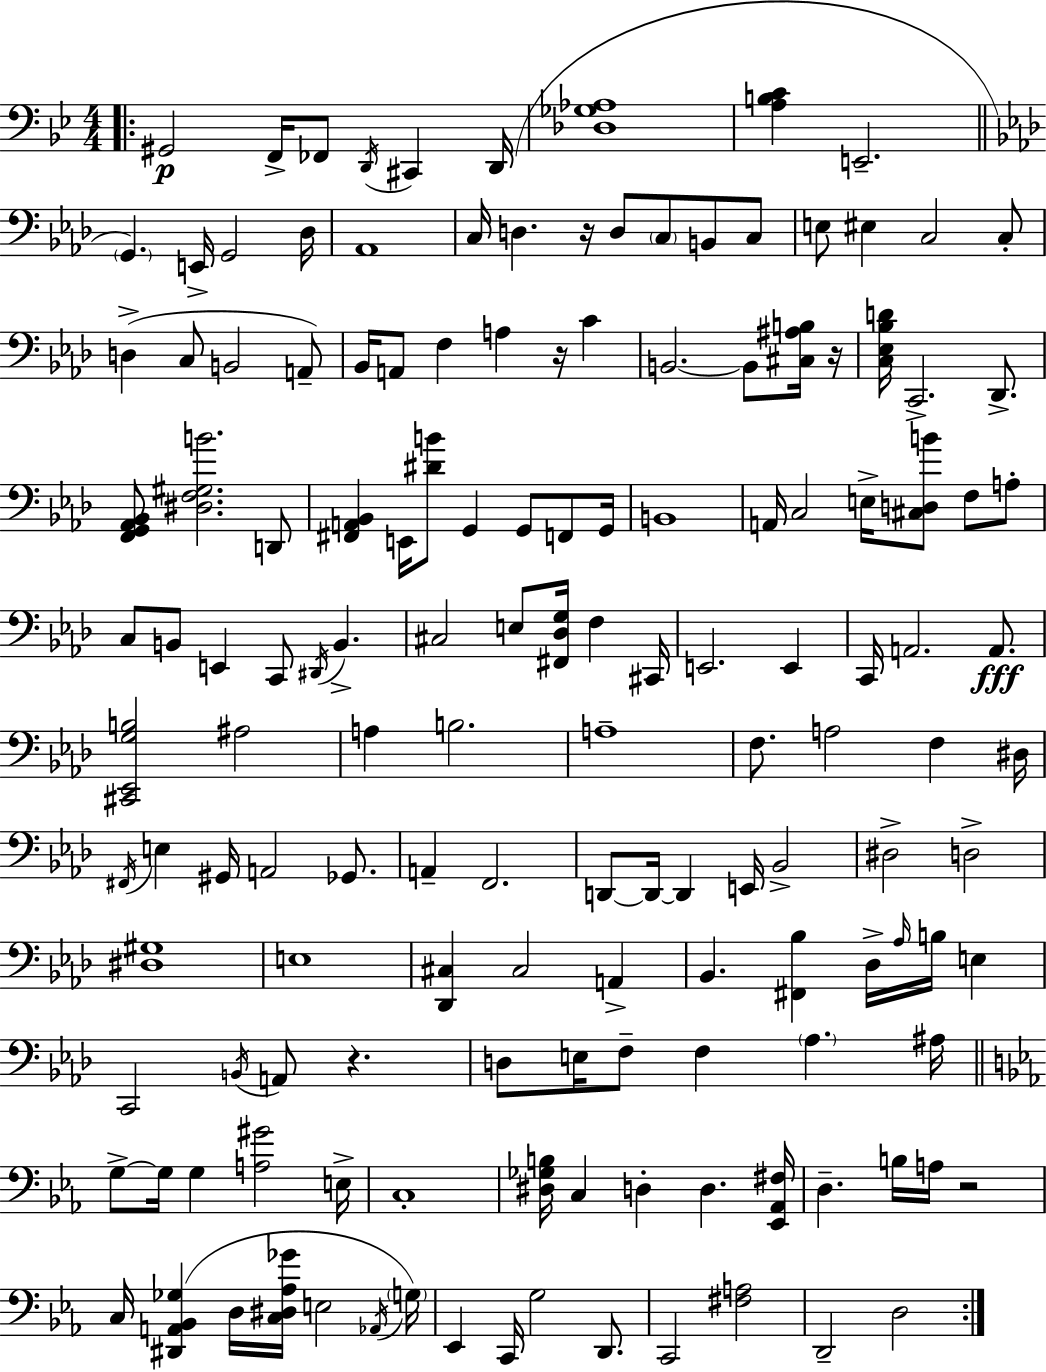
X:1
T:
M:4/4
L:1/8
K:Bb clef=bass
|: !p!^G,,4 !accent!F,,/2 _F,, {/D,,/2} ^C,,2 (D,,/2 | [_D,_G,_A,]8 | [A,=B,C]2 !tenuto!=E,,6 ||
K:Fm clef=bass
G,,3) !accent!=E,,/2 G,,4 D,/2 | A,,8 | C,/2 =D,3 z/2 =D, C, =B,, C, | =E, ^E,2 C,4 .C, |
(!accent!=D,2 C, =B,,4 !tenuto!=A,,) | B,,/2 =A,, F,2 =A,2 z/2 C2 | =B,,6- =B,, [^C,^A,=B,]/2 z/2 | [C,E,B,=D]/2 !accent!C,,6 !accent!_D,,3/2 |
[F,,G,,A,,B,,] [^D,F,^G,=B]6 =D,, | [^F,,=A,,B,,]2 =E,,/2 [^D=B] G,,2 G,, =F,, G,,/2 | =B,,8 | =A,,/2 C,4 !accent!=E,/2 [^C,=D,=B] F, .=A, |
C, =B,, =E,,2 C,, {/^D,,/2} !accent!=B,,3 | ^C,4 =E, [^F,,D,G,]/2 =F,2 ^C,,/2 | =E,,6 =E,,2 | C,,/2 =A,,6 !fff!=A,,3/2 |
[^C,,E,,G,=B,]4 ^A,4 | =A,2 =B,6 | !tenuto!=A,8 | F,3/2 =A,4 F,2 ^D,/2 |
{/^F,,/2} =E,2 ^G,,/2 =A,,4 _G,,3/2 | !tenuto!=A,,2 F,,6 | =D,,- =D,,/2- =D,,2 =E,,/2 !accent!B,,4 | !accent!^D,4 !accent!=D,4 |
[^D,^G,]8 | =E,8 | [D,,^C,]2 ^C,4 !accent!=A,,2 | B,,3 [^F,,B,]2 !accent!D,/2 {A,/2} =B,/2 =E,2 |
C,,4 {/=B,,/2} =A,, z3 | =D, =E,/2 !tenuto!F, F,2 A,3 ^A,/2 ||
K:Eb clef=bass
!accent!G,- G,/2 G,2 [=A,^G]4 !accent!=E,/2 | .C,8 | [^D,_G,=B,]/2 C,2 .=D,2 =D,3 [E,,A,,^F,]/2 | !tenuto!D,3 =B,/2 =A,/2 z4 |
C,/2 ([^D,,=A,,B,,_G,]2 =D,/2 [C,^D,_A,_G]/2 =E,4 {/_A,,/2} =G,/2) | E,,2 C,,/2 G,4 D,,3/2 | C,,4 [^F,=A,]4 | !tenuto!D,,4 D,4 :|